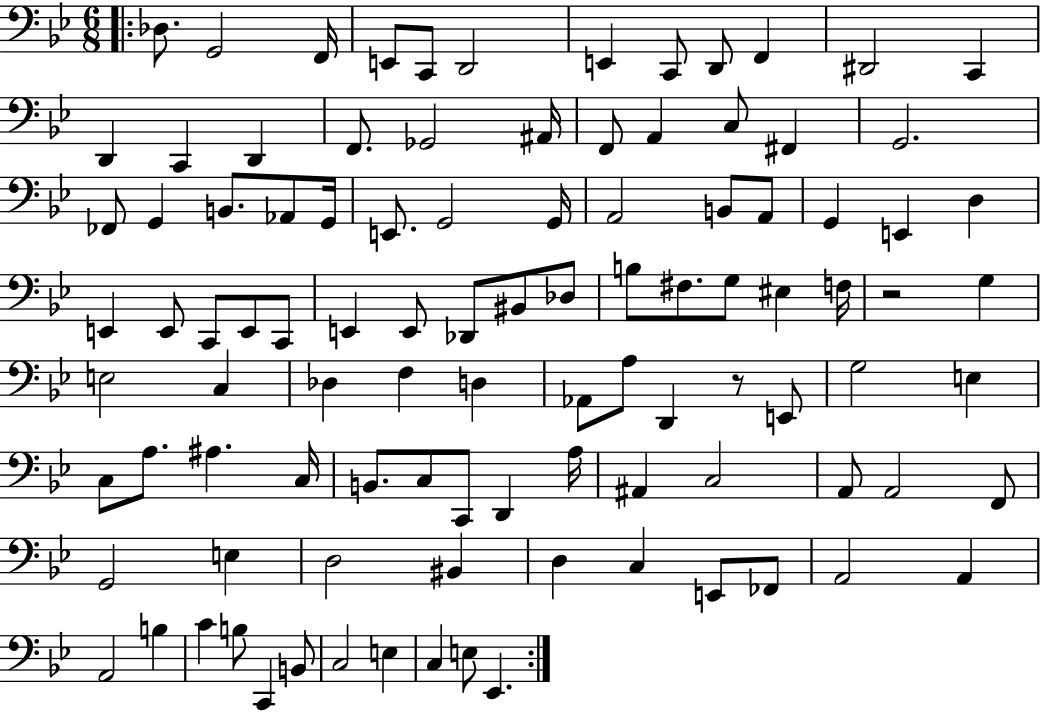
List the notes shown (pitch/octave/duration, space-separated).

Db3/e. G2/h F2/s E2/e C2/e D2/h E2/q C2/e D2/e F2/q D#2/h C2/q D2/q C2/q D2/q F2/e. Gb2/h A#2/s F2/e A2/q C3/e F#2/q G2/h. Fb2/e G2/q B2/e. Ab2/e G2/s E2/e. G2/h G2/s A2/h B2/e A2/e G2/q E2/q D3/q E2/q E2/e C2/e E2/e C2/e E2/q E2/e Db2/e B#2/e Db3/e B3/e F#3/e. G3/e E#3/q F3/s R/h G3/q E3/h C3/q Db3/q F3/q D3/q Ab2/e A3/e D2/q R/e E2/e G3/h E3/q C3/e A3/e. A#3/q. C3/s B2/e. C3/e C2/e D2/q A3/s A#2/q C3/h A2/e A2/h F2/e G2/h E3/q D3/h B#2/q D3/q C3/q E2/e Fb2/e A2/h A2/q A2/h B3/q C4/q B3/e C2/q B2/e C3/h E3/q C3/q E3/e Eb2/q.